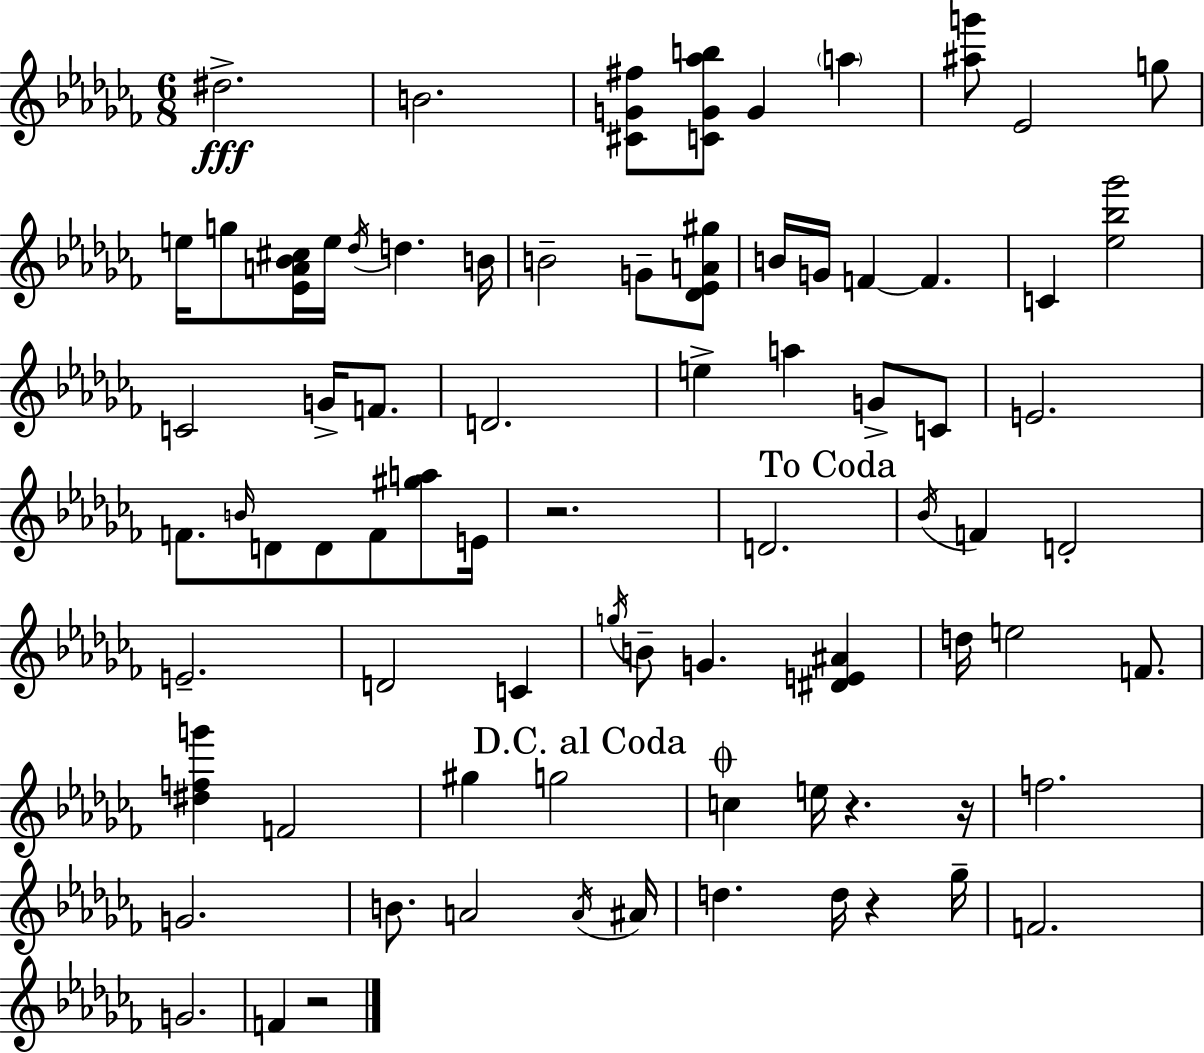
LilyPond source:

{
  \clef treble
  \numericTimeSignature
  \time 6/8
  \key aes \minor
  dis''2.->\fff | b'2. | <cis' g' fis''>8 <c' g' aes'' b''>8 g'4 \parenthesize a''4 | <ais'' g'''>8 ees'2 g''8 | \break e''16 g''8 <ees' a' bes' cis''>16 e''16 \acciaccatura { des''16 } d''4. b'16 | b'2-- g'8-- <des' ees' a' gis''>8 | b'16 g'16 f'4~ f'4. | c'4 <ees'' bes'' ges'''>2 | \break c'2 g'16-> f'8. | d'2. | e''4-> a''4 g'8-> c'8 | e'2. | \break f'8. \grace { b'16 } d'8 d'8 f'8 <gis'' a''>8 e'16 | r2. | d'2. | \once \override Score.RehearsalMark.break-visibility = #begin-of-line-invisible \once \override Score.RehearsalMark.self-alignment-X = #RIGHT \mark "To Coda" \acciaccatura { bes'16 } f'4 d'2-. | \break e'2.-- | d'2 c'4 | \acciaccatura { g''16 } b'8-- g'4. <dis' e' ais'>4 | d''16 e''2 f'8. | \break <dis'' f'' g'''>4 f'2 | gis''4 g''2 | \once \override Score.RehearsalMark.break-visibility = #begin-of-line-invisible \once \override Score.RehearsalMark.self-alignment-X = #RIGHT \mark "D.C. al Coda" <>^\markup { \musicglyph "scripts.coda" } c''4 e''16 r4. r16 | f''2. | \break g'2. | b'8. a'2 \acciaccatura { a'16 } ais'16 | d''4. d''16 r4 ges''16-- | f'2. | \break g'2. | f'4 r2 | \bar "|."
}